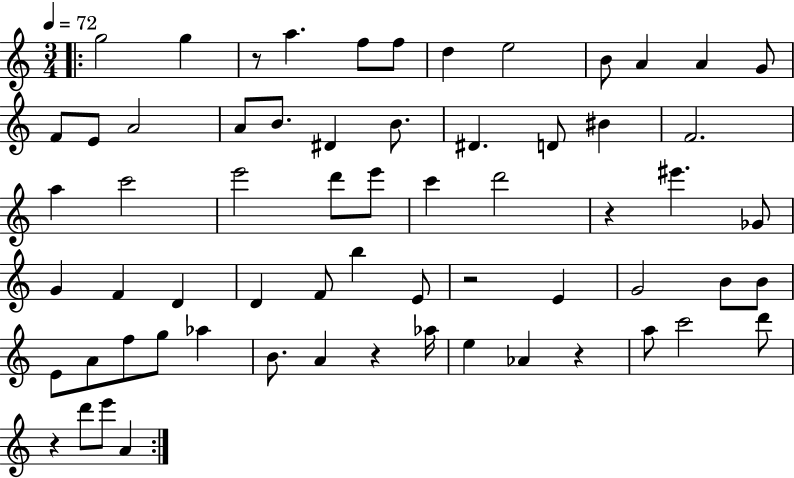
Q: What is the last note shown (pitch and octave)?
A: A4